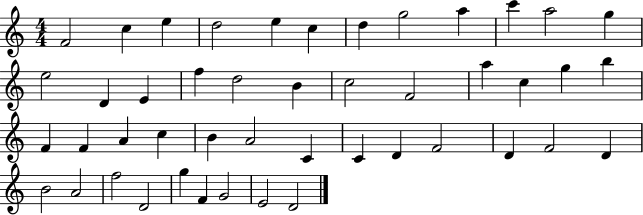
{
  \clef treble
  \numericTimeSignature
  \time 4/4
  \key c \major
  f'2 c''4 e''4 | d''2 e''4 c''4 | d''4 g''2 a''4 | c'''4 a''2 g''4 | \break e''2 d'4 e'4 | f''4 d''2 b'4 | c''2 f'2 | a''4 c''4 g''4 b''4 | \break f'4 f'4 a'4 c''4 | b'4 a'2 c'4 | c'4 d'4 f'2 | d'4 f'2 d'4 | \break b'2 a'2 | f''2 d'2 | g''4 f'4 g'2 | e'2 d'2 | \break \bar "|."
}